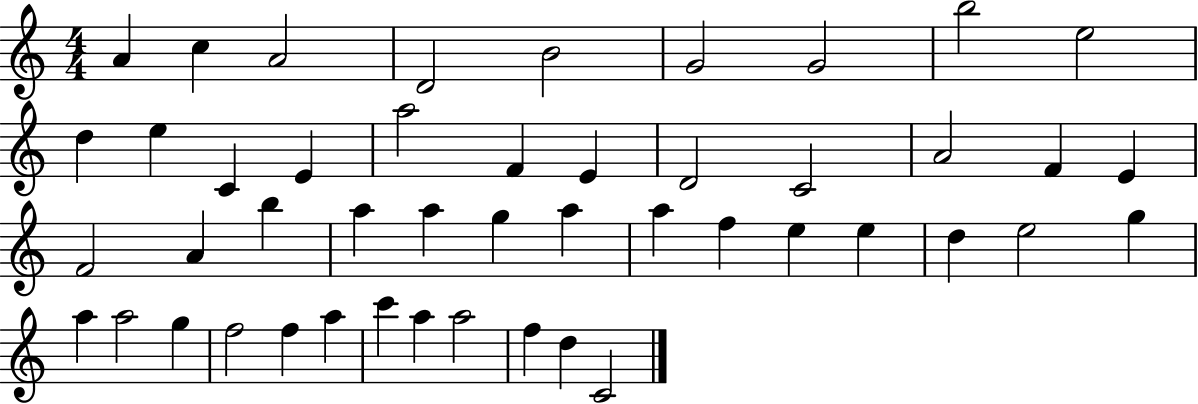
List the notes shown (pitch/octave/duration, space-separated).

A4/q C5/q A4/h D4/h B4/h G4/h G4/h B5/h E5/h D5/q E5/q C4/q E4/q A5/h F4/q E4/q D4/h C4/h A4/h F4/q E4/q F4/h A4/q B5/q A5/q A5/q G5/q A5/q A5/q F5/q E5/q E5/q D5/q E5/h G5/q A5/q A5/h G5/q F5/h F5/q A5/q C6/q A5/q A5/h F5/q D5/q C4/h